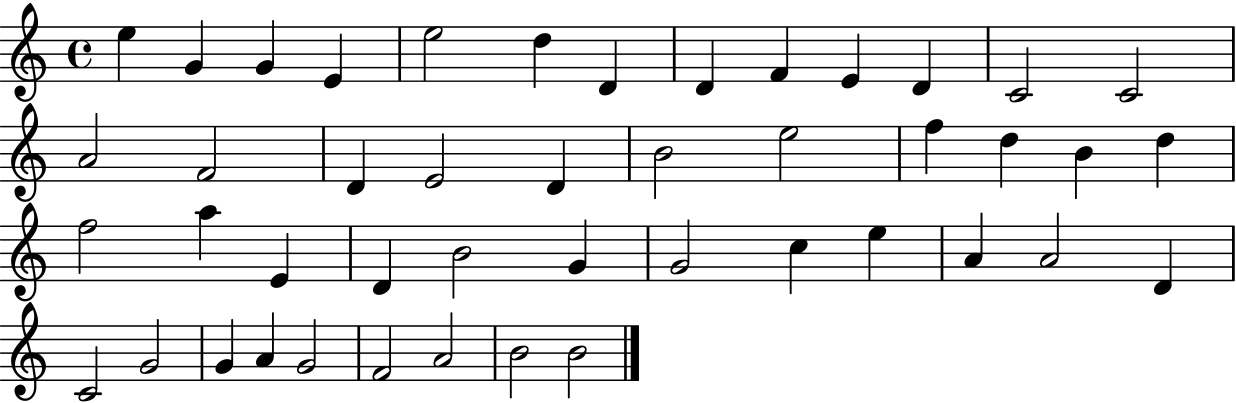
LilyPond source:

{
  \clef treble
  \time 4/4
  \defaultTimeSignature
  \key c \major
  e''4 g'4 g'4 e'4 | e''2 d''4 d'4 | d'4 f'4 e'4 d'4 | c'2 c'2 | \break a'2 f'2 | d'4 e'2 d'4 | b'2 e''2 | f''4 d''4 b'4 d''4 | \break f''2 a''4 e'4 | d'4 b'2 g'4 | g'2 c''4 e''4 | a'4 a'2 d'4 | \break c'2 g'2 | g'4 a'4 g'2 | f'2 a'2 | b'2 b'2 | \break \bar "|."
}